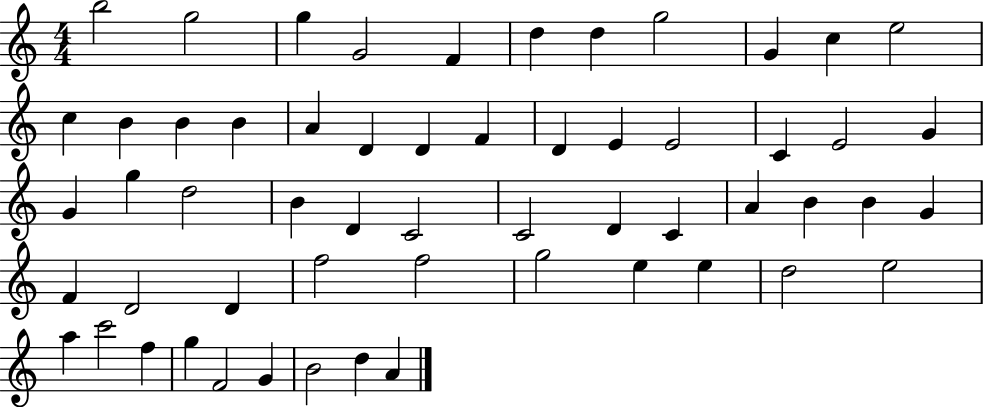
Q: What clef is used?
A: treble